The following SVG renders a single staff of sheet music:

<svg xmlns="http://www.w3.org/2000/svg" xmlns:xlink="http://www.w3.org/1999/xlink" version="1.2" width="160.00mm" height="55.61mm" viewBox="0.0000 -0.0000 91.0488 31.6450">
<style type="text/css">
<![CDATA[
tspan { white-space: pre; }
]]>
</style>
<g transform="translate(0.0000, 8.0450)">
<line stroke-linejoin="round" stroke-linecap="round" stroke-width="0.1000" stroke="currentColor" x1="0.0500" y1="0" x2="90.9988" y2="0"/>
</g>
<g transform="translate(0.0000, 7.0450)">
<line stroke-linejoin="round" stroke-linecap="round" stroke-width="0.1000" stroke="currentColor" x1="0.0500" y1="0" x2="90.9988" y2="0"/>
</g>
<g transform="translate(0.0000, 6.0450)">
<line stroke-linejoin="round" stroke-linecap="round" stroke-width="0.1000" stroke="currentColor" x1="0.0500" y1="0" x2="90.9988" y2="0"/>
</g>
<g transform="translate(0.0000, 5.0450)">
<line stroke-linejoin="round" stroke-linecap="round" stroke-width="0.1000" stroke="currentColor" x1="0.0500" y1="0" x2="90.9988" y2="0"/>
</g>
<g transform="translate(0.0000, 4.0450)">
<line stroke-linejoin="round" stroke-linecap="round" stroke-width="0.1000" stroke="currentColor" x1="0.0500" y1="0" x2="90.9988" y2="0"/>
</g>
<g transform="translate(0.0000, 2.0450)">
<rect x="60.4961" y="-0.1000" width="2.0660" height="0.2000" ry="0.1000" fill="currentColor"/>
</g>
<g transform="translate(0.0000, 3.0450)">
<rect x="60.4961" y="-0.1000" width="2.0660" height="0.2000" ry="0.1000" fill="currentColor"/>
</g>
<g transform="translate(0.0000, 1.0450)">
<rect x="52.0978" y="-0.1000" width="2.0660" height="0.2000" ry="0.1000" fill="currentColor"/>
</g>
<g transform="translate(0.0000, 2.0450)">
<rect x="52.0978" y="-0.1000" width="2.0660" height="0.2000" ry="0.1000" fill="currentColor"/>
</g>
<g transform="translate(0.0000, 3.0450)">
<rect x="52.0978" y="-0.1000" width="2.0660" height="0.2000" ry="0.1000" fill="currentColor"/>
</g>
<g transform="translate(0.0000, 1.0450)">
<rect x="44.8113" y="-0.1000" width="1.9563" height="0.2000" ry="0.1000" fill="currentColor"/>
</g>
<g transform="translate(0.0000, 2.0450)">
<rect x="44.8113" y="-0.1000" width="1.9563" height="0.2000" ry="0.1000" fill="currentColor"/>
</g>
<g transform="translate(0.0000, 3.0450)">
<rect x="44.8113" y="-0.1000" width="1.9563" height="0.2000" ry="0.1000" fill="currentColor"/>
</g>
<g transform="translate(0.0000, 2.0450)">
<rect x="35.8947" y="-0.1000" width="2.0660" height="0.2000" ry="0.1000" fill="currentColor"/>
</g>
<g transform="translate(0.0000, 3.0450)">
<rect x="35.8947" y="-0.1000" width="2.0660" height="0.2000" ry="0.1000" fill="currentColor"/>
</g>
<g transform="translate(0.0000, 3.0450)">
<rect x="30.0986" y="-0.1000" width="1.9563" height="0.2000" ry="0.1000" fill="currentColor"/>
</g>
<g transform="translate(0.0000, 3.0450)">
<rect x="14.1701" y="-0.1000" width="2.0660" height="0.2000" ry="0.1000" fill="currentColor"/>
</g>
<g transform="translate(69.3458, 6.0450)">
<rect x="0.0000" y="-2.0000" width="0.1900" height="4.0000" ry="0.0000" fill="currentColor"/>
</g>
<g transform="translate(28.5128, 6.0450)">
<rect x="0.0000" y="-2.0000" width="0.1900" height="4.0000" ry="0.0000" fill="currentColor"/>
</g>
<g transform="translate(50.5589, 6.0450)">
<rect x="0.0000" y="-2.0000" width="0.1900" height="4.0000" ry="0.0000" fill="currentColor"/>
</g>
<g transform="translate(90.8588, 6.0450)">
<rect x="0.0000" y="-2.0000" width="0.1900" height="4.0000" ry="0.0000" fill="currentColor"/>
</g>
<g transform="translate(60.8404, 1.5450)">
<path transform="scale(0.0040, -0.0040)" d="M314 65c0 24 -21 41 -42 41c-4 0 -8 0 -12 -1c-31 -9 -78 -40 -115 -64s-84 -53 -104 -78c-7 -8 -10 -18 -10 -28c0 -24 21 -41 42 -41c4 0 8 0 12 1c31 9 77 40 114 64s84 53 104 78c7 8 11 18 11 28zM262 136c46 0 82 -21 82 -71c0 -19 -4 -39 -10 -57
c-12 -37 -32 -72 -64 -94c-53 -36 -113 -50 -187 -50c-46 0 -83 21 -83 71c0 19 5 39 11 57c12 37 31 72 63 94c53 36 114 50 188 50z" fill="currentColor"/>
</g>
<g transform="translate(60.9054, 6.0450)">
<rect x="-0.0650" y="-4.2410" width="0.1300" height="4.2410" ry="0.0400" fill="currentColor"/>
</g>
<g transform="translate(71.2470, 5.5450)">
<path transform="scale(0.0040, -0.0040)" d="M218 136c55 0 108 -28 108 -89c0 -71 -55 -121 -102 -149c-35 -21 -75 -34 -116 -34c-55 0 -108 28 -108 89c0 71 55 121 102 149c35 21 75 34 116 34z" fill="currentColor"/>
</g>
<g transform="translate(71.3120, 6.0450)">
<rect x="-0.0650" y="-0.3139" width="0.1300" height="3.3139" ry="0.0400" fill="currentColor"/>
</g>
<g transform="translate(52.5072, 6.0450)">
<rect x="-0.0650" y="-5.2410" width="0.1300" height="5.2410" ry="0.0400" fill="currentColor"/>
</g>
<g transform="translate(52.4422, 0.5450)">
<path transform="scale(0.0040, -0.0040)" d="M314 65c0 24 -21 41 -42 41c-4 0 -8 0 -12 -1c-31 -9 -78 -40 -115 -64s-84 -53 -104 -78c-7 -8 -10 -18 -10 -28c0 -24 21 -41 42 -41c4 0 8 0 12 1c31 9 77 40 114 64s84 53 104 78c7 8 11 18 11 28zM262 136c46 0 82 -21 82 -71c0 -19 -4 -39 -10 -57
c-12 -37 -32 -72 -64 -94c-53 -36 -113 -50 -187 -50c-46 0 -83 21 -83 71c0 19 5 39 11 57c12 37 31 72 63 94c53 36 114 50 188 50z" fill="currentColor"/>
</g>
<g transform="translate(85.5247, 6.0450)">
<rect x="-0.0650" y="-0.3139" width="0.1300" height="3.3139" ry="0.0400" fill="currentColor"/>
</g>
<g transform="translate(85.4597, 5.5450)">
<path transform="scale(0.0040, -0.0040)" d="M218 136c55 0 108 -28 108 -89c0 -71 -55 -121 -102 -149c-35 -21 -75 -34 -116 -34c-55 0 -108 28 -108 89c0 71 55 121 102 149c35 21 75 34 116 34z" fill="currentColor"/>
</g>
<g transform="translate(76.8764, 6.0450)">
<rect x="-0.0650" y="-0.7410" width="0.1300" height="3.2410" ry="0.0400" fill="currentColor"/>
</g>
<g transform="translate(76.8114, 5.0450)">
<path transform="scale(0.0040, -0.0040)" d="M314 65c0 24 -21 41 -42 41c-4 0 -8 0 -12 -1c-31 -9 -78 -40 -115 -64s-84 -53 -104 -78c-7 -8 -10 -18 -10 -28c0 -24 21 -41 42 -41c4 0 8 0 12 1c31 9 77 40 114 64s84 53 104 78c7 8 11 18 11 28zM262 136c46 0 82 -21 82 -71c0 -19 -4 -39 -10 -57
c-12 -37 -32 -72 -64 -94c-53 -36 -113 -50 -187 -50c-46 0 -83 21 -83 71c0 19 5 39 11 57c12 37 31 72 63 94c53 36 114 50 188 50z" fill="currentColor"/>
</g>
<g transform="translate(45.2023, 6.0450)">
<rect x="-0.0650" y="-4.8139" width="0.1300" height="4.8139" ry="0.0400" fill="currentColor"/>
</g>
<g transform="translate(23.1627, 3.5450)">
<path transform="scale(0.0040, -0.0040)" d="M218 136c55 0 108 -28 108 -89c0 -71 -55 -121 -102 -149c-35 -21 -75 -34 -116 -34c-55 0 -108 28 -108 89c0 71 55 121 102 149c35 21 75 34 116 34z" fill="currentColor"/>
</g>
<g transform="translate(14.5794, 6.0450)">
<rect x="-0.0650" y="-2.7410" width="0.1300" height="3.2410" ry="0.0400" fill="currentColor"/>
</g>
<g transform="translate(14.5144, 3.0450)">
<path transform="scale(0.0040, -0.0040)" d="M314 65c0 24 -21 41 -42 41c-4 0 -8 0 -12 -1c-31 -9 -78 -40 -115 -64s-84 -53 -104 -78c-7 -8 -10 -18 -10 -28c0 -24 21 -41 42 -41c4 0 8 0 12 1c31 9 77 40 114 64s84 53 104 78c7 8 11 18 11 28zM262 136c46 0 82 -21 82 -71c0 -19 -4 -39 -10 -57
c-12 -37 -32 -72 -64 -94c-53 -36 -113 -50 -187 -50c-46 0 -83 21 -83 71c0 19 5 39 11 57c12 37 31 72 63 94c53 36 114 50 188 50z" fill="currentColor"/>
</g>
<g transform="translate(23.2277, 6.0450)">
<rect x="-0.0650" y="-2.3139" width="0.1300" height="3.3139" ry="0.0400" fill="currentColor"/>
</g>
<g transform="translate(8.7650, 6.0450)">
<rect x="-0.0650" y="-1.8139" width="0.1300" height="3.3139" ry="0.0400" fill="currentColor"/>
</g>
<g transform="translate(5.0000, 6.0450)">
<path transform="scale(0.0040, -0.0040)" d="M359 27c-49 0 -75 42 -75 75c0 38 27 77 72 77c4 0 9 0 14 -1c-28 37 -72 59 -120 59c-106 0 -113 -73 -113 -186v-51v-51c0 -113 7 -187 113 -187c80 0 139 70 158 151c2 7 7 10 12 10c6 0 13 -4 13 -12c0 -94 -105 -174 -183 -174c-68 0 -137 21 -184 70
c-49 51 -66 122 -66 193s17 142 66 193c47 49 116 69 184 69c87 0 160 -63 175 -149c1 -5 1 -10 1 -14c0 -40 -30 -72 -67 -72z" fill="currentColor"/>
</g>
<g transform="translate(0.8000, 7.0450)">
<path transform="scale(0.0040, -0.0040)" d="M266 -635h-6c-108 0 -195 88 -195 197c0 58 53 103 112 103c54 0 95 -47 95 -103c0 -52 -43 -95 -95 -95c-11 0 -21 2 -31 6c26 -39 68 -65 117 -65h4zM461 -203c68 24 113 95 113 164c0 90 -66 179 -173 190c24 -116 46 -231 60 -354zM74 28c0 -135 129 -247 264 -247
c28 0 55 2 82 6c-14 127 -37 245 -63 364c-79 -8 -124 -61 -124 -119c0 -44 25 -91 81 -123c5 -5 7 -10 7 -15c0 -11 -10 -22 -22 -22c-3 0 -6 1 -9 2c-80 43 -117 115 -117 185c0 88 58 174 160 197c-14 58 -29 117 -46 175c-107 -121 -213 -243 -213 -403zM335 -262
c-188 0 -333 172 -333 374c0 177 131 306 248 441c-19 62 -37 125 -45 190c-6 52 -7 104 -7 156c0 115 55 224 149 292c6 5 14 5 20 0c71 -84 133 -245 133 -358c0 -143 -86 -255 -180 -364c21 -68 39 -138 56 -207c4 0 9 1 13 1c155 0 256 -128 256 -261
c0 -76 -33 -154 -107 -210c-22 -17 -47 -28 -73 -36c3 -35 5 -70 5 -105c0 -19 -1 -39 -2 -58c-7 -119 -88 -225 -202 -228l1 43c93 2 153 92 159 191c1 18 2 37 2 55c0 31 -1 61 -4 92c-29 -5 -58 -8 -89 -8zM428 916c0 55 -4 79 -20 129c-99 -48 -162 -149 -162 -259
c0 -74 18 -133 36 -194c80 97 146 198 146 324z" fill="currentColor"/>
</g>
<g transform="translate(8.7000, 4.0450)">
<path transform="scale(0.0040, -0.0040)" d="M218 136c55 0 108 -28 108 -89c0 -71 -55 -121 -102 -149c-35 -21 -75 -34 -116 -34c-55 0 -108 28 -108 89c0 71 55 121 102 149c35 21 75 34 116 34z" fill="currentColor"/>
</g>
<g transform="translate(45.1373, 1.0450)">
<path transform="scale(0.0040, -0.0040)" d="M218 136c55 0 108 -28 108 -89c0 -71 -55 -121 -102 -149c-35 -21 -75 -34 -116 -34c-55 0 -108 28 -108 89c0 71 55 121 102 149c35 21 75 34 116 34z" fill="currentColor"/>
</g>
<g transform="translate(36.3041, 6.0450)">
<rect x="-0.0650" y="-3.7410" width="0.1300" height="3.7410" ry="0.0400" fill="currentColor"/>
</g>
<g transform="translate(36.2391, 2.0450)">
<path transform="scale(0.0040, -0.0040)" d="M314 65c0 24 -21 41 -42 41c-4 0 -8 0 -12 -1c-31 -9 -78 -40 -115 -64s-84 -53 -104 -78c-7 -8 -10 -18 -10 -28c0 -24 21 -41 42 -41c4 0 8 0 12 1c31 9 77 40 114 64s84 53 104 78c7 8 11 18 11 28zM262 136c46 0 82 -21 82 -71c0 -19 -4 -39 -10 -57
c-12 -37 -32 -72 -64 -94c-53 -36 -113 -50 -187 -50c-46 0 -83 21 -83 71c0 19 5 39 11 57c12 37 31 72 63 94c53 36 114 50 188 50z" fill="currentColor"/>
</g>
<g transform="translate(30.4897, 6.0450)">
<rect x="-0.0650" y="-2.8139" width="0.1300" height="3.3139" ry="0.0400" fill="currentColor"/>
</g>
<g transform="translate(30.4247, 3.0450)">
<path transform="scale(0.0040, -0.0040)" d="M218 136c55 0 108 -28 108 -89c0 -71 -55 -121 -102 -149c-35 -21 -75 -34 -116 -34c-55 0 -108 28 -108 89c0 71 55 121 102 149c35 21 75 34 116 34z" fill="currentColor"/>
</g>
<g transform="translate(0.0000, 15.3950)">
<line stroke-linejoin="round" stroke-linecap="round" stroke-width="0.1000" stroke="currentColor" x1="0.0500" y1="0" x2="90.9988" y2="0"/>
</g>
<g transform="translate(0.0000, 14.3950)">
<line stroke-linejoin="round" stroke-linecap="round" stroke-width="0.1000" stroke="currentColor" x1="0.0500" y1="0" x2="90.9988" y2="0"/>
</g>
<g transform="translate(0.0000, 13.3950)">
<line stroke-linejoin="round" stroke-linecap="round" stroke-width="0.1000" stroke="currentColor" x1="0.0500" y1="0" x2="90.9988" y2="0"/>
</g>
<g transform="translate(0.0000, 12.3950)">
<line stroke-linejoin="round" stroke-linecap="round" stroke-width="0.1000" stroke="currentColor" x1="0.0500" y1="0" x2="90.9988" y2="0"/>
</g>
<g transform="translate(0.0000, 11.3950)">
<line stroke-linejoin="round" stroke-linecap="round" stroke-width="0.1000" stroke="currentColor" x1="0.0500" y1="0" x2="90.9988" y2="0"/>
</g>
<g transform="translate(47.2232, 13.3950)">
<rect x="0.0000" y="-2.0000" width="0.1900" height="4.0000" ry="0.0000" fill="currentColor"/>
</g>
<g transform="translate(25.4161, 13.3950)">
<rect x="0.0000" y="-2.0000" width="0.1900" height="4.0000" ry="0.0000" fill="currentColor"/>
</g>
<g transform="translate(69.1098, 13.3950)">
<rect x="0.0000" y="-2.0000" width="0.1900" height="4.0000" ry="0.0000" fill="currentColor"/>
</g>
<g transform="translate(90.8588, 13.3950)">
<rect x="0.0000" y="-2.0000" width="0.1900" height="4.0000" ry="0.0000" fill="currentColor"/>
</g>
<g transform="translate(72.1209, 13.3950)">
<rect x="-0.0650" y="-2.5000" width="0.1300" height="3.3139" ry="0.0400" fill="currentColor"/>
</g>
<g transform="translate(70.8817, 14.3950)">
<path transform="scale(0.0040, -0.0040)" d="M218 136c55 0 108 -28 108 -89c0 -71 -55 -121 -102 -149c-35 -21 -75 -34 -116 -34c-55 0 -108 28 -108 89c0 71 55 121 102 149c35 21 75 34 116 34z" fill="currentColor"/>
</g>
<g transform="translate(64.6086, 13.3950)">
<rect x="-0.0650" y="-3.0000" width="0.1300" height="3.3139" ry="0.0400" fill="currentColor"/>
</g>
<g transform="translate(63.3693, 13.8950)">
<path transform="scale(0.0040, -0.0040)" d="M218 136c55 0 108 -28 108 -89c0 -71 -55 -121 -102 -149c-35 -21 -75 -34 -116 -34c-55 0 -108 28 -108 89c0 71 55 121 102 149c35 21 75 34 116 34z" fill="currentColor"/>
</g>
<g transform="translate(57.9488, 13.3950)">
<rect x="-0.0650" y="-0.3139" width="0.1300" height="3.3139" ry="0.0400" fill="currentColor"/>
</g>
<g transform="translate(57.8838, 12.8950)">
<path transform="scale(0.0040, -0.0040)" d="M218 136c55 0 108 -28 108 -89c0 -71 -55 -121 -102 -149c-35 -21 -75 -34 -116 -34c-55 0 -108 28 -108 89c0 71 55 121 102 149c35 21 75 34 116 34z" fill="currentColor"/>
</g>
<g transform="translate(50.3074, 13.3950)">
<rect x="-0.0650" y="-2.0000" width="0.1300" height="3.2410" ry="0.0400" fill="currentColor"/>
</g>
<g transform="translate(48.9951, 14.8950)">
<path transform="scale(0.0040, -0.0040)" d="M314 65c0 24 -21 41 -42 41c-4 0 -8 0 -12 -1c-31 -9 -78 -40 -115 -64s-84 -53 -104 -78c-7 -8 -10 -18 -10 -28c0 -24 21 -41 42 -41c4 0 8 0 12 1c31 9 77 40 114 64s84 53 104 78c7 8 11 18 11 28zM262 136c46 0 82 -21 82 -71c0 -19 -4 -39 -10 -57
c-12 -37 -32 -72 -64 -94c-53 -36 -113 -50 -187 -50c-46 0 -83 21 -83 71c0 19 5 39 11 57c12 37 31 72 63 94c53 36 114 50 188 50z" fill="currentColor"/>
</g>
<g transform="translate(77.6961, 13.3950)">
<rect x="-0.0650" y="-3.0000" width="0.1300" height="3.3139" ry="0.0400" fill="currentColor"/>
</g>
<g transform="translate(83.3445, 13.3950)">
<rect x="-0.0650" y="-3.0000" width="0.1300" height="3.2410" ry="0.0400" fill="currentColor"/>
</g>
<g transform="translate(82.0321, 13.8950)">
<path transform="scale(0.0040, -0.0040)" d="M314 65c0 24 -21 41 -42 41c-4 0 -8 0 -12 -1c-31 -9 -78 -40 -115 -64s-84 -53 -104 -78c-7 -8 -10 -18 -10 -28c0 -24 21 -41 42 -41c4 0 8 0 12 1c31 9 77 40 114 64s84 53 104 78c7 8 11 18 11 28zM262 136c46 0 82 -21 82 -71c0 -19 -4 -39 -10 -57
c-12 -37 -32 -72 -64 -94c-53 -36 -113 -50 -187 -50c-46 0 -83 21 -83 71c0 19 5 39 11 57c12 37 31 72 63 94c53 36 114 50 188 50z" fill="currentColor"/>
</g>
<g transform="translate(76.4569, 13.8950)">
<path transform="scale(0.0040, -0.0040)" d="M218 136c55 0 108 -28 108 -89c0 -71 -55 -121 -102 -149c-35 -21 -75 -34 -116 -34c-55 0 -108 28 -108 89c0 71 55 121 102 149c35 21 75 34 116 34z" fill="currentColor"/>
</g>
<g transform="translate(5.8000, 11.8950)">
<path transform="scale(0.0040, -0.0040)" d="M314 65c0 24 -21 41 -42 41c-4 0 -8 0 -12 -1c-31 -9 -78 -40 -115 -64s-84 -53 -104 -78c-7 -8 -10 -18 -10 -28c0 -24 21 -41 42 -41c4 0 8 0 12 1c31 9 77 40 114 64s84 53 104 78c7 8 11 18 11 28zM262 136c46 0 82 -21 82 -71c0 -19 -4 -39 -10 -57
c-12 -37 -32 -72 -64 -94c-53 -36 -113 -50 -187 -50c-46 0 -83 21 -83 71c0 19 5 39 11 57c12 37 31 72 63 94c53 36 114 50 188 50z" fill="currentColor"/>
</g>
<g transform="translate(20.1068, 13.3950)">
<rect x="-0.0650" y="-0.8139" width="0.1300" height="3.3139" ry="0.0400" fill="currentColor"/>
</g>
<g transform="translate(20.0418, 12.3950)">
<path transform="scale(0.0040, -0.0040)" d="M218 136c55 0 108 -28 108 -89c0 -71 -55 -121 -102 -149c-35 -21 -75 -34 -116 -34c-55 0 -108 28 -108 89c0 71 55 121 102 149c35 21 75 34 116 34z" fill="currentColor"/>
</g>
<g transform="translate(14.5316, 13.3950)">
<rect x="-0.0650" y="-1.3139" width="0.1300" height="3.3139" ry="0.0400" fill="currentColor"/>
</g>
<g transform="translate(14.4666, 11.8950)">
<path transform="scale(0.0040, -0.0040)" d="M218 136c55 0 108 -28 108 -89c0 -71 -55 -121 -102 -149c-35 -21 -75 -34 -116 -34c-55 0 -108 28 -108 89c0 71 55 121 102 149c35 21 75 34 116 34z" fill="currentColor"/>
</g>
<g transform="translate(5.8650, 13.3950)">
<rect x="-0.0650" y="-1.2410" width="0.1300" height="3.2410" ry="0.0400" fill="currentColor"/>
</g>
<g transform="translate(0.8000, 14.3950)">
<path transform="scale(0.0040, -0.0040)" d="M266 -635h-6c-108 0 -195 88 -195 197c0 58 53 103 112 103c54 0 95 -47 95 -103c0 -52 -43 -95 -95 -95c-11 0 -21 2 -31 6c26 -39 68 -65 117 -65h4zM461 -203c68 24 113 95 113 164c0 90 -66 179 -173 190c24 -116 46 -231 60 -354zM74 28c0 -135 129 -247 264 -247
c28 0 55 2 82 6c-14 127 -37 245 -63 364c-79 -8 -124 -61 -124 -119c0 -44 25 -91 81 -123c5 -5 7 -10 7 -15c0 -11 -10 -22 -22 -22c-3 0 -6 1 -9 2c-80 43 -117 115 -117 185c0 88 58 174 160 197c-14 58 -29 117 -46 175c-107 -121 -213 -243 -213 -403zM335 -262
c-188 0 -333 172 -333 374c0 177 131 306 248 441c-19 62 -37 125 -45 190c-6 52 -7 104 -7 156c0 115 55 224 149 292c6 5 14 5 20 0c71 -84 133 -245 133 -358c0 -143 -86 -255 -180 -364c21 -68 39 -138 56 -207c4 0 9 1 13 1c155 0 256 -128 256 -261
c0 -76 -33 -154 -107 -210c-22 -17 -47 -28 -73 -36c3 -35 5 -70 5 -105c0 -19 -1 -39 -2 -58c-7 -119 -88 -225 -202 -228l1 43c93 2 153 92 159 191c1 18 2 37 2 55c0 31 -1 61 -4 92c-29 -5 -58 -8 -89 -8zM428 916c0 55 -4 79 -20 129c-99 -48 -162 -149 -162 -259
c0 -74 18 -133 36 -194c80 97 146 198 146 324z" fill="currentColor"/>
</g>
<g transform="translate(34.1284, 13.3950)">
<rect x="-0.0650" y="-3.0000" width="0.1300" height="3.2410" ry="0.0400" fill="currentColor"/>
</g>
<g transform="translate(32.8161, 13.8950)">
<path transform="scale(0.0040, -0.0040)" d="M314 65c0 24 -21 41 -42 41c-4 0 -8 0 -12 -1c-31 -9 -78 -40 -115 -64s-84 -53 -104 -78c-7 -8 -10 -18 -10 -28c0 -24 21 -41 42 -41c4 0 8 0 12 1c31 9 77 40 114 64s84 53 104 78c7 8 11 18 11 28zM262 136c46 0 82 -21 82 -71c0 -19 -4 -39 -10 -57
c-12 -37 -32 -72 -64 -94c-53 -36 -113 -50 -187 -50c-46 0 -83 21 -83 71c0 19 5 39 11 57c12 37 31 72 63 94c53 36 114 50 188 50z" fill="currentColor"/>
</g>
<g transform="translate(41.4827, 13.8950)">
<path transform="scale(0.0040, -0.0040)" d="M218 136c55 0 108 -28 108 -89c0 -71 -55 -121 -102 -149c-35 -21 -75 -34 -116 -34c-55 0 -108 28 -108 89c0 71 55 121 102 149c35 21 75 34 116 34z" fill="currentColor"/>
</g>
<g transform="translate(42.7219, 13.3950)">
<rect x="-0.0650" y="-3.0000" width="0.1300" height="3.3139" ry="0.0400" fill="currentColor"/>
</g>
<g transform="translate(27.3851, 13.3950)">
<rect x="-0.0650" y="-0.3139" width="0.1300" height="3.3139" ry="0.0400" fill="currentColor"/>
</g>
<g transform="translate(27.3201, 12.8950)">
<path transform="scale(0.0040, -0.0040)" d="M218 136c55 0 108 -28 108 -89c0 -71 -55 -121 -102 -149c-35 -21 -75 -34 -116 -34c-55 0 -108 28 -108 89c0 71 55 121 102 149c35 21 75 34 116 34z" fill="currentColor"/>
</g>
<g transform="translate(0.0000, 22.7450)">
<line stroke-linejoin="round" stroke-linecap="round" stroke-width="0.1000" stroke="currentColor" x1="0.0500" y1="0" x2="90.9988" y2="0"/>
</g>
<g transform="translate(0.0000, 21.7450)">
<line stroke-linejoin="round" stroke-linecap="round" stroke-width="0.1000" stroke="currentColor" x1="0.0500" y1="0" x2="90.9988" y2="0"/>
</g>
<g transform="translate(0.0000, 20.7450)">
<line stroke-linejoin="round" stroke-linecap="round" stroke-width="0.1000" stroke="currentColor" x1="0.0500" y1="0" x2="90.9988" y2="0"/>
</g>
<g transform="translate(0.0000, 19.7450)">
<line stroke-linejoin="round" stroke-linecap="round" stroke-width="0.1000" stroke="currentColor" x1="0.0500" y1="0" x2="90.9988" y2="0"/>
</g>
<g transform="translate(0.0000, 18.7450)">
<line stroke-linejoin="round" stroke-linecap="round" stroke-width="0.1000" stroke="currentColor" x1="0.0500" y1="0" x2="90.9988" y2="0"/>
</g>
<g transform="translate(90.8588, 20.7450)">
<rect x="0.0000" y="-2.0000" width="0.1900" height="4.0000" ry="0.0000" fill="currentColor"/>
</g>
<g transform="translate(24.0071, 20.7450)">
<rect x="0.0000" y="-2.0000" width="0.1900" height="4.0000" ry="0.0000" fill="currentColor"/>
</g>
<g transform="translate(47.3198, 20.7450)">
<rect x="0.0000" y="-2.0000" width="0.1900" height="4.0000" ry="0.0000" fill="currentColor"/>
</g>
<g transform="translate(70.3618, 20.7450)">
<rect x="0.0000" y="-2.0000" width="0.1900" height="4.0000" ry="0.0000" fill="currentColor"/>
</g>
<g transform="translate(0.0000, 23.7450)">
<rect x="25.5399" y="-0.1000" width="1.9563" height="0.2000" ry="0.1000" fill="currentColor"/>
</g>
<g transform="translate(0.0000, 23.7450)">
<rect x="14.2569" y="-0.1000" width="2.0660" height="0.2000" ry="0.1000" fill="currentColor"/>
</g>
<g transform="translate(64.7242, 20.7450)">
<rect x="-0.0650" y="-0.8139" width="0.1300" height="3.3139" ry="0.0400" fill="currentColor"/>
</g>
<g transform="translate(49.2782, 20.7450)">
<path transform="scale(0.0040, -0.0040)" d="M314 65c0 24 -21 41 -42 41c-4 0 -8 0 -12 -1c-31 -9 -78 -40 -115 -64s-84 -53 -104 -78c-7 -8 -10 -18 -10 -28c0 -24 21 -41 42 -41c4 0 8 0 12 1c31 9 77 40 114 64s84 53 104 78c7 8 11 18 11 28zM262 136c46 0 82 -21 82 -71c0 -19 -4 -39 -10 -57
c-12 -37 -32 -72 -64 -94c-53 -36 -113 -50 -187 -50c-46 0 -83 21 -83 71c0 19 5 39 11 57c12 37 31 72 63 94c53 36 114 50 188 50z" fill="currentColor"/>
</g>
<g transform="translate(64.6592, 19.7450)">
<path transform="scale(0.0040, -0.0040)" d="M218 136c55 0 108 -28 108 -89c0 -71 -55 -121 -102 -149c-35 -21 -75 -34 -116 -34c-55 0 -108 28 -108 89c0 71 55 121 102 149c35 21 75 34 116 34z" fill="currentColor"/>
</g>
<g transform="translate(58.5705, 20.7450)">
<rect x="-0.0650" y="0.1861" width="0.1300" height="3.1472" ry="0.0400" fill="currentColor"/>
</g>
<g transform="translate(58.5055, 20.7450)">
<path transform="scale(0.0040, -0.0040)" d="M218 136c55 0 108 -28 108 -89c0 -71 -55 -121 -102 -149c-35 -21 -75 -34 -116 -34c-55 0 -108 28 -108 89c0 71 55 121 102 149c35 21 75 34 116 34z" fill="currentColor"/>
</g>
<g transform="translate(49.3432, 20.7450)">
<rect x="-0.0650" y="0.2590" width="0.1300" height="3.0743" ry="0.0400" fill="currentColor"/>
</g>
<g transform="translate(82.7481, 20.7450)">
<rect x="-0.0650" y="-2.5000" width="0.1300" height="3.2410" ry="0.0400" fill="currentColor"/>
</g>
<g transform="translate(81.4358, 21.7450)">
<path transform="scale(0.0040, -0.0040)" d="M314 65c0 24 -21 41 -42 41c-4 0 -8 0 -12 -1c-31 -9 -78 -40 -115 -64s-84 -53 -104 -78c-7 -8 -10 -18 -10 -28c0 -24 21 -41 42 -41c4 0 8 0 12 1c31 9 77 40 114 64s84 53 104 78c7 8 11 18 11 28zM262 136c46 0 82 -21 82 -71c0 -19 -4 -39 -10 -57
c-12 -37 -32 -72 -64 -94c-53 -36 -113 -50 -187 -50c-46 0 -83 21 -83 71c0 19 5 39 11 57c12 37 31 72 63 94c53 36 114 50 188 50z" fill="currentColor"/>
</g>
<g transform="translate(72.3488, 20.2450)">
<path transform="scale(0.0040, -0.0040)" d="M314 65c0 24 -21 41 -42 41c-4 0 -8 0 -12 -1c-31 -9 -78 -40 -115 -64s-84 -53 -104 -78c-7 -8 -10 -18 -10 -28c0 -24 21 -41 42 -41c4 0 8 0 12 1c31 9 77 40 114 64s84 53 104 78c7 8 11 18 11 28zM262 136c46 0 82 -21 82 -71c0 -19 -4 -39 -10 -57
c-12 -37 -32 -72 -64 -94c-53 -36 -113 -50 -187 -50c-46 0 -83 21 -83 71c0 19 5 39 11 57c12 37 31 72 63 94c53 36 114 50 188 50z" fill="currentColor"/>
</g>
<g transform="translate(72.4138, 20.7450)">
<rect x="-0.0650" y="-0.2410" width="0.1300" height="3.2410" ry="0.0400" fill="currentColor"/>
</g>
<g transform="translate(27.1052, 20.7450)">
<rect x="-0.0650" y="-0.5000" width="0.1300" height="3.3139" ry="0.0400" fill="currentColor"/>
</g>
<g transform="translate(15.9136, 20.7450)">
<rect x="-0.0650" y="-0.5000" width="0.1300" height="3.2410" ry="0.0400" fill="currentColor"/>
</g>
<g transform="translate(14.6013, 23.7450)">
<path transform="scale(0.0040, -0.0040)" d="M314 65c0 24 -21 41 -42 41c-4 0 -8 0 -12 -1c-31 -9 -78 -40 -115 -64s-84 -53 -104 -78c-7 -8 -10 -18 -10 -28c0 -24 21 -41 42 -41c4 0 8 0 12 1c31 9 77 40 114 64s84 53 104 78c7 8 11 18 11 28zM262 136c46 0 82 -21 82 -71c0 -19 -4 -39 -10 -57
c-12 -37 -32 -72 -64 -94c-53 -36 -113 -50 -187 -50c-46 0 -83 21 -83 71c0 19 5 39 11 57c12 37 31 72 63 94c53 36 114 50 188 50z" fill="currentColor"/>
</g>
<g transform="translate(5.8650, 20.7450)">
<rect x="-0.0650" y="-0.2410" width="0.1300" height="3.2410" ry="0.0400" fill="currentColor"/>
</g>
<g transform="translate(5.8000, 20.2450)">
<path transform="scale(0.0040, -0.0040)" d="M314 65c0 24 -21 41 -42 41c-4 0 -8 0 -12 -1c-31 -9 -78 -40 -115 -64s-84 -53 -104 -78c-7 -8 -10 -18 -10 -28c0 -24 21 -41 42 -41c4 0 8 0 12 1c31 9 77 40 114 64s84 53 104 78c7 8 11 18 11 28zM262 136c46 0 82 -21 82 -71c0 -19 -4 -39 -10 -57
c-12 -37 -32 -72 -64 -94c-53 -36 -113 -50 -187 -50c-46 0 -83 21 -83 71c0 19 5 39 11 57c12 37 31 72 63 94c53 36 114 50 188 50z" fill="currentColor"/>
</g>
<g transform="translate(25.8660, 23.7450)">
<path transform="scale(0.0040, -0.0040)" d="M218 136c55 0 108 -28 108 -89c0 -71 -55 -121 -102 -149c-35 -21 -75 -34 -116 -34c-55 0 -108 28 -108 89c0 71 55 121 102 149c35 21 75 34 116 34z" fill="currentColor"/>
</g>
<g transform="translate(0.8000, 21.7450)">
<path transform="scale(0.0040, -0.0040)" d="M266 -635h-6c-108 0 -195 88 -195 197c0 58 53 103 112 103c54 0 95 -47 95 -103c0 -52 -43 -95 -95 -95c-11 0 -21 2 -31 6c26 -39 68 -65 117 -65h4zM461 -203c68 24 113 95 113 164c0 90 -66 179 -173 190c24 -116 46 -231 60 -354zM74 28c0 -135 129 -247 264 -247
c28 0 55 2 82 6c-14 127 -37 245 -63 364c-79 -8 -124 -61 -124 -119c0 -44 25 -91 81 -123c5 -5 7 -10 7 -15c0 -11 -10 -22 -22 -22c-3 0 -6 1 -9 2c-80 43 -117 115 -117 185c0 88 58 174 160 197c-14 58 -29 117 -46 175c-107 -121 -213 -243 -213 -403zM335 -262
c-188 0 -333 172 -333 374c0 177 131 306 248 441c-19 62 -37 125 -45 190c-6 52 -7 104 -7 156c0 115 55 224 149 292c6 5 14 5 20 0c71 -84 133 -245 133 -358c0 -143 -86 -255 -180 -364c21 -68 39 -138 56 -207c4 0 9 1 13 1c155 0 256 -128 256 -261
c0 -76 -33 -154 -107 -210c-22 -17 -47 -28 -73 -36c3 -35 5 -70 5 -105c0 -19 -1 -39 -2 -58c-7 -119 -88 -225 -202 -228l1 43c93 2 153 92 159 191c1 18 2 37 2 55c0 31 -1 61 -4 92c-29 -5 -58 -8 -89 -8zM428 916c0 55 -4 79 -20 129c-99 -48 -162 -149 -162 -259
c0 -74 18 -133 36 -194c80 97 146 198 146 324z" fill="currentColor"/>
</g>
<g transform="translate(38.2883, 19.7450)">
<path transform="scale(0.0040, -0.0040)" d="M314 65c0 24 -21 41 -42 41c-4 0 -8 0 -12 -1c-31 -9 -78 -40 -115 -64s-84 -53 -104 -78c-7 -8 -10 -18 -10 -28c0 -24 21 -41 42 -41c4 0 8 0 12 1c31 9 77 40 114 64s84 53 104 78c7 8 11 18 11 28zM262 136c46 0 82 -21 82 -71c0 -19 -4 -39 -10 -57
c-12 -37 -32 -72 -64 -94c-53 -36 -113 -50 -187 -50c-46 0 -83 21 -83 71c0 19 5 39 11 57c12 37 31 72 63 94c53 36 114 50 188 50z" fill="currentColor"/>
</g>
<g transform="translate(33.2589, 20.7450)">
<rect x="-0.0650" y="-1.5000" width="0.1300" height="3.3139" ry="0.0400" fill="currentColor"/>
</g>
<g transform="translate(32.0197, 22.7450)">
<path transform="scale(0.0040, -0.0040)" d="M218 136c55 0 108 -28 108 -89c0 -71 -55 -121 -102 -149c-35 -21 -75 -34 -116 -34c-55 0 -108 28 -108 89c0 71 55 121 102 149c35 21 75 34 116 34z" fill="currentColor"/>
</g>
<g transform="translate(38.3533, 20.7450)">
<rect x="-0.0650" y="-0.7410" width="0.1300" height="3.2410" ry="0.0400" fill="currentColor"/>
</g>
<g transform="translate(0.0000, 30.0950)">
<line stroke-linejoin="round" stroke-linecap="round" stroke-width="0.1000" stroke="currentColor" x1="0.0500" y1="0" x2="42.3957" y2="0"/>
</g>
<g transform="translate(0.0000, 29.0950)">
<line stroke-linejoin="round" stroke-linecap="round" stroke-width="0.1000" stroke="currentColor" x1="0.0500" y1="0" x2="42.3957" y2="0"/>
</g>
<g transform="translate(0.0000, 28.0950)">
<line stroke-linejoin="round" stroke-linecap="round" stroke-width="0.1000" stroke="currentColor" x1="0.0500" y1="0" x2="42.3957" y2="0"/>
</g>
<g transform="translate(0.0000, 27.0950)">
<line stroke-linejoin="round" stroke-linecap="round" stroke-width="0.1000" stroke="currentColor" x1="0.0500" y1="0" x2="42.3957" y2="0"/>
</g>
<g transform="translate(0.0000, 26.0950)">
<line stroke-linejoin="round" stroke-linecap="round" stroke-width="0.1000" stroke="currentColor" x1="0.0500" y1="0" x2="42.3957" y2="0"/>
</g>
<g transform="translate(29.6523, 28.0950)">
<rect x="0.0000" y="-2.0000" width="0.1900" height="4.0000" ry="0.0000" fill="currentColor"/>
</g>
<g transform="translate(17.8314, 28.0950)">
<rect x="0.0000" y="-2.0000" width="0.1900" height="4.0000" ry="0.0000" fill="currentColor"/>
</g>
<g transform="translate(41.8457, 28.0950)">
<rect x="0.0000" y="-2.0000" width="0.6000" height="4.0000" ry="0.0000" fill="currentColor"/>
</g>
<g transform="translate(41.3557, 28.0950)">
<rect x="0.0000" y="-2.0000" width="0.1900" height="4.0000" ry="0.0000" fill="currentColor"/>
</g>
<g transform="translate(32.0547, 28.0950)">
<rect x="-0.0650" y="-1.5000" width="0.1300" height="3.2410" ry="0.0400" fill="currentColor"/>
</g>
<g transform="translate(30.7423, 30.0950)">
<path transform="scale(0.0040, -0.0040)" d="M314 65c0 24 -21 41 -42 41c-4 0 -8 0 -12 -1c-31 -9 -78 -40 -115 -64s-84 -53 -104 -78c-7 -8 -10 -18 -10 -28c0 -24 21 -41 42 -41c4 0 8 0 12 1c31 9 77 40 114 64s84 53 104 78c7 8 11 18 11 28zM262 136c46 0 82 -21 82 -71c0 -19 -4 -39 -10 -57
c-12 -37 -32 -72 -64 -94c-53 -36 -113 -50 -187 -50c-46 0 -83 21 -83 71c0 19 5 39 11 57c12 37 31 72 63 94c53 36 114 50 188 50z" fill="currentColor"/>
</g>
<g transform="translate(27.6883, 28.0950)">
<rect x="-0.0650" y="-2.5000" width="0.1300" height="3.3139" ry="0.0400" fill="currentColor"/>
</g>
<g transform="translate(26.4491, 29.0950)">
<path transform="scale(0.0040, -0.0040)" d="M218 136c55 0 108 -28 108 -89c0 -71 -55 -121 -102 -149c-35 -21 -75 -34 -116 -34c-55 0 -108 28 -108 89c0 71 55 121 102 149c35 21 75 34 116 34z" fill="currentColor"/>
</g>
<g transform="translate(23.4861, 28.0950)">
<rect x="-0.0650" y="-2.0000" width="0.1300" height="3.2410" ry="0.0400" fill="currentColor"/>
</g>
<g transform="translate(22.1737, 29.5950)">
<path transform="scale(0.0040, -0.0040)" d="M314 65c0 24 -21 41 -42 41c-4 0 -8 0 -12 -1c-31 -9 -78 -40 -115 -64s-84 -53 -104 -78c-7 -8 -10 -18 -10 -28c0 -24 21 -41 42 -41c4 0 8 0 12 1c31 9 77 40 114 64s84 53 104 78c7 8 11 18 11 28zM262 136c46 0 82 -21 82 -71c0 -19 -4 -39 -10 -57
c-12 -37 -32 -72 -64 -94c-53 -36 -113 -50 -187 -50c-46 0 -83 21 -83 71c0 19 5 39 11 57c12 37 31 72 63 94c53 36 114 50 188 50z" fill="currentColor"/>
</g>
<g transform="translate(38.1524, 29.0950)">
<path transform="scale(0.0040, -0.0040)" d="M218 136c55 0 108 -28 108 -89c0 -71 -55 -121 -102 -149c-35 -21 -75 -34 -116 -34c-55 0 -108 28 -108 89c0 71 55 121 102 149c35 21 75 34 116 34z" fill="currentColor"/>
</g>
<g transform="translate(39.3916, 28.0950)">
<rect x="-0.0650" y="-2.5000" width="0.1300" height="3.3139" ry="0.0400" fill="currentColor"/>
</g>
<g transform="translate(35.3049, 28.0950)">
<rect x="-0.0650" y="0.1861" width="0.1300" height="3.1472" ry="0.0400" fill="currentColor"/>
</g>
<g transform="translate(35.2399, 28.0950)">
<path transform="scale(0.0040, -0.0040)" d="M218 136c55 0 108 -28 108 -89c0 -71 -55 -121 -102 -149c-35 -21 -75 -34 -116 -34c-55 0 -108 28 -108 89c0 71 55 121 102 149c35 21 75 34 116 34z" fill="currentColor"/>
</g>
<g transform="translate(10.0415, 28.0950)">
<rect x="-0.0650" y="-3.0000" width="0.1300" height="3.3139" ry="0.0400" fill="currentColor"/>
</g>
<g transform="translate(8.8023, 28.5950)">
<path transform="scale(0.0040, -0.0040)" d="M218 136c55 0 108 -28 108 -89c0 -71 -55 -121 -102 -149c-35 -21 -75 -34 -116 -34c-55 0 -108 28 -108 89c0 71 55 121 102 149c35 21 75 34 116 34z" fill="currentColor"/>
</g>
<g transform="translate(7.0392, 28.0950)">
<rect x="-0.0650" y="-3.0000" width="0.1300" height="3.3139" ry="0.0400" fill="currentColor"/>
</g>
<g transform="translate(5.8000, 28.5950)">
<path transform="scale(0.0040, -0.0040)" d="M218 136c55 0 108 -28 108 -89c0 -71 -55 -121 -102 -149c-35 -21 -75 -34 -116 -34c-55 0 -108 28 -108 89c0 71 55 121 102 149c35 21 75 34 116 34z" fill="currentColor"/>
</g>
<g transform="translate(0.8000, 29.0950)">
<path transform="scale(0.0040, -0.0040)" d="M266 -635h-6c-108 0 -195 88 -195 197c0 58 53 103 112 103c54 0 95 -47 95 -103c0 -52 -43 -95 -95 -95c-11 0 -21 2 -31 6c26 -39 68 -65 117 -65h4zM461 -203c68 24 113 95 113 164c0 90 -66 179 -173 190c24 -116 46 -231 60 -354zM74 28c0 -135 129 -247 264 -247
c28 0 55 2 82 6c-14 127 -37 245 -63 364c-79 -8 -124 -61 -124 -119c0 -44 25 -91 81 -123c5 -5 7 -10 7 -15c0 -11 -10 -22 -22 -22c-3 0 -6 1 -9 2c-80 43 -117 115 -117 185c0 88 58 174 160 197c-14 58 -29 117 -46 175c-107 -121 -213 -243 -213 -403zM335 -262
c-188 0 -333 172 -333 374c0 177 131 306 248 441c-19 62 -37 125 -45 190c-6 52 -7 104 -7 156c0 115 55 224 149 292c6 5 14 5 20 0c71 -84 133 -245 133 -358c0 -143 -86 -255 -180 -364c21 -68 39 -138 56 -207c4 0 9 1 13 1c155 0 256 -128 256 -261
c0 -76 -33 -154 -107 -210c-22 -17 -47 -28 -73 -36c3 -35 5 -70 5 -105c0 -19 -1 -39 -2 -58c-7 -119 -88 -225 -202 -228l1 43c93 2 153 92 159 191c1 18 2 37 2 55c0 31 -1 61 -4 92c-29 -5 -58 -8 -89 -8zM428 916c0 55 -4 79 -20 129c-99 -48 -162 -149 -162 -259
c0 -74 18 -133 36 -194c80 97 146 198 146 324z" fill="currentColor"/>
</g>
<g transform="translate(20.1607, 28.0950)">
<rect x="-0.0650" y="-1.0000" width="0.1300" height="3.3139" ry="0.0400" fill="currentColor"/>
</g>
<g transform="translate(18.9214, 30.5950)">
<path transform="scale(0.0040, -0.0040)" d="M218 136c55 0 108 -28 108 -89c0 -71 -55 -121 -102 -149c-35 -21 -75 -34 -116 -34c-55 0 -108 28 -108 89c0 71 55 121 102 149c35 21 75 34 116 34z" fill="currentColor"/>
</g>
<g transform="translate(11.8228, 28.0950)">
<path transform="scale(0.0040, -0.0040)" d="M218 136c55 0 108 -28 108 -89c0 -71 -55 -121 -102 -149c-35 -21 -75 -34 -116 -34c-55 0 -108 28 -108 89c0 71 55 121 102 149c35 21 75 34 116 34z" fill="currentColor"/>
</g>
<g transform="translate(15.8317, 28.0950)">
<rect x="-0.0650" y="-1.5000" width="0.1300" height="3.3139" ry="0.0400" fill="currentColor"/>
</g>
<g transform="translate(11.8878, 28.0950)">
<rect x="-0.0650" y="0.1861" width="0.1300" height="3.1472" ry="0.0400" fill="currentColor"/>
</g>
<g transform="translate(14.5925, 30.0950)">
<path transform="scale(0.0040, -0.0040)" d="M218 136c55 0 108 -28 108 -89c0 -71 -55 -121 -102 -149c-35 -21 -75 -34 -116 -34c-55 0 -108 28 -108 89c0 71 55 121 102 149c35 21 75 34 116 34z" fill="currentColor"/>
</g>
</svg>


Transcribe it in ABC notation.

X:1
T:
M:C
L:1/8
K:C
f2 a4 g2 | a2 c'4 e'2 | f'4 d'4 | c2 d4 c2 |
e4 e2 d2 | c2 A4 A2 | F4 c2 A2 | G2 A2 A4 |
c4 C4 | C2 E2 d4 | B4 B2 d2 | c4 G4 |
A2 A2 B2 E2 | D2 F4 G2 | E4 B2 G2 |]